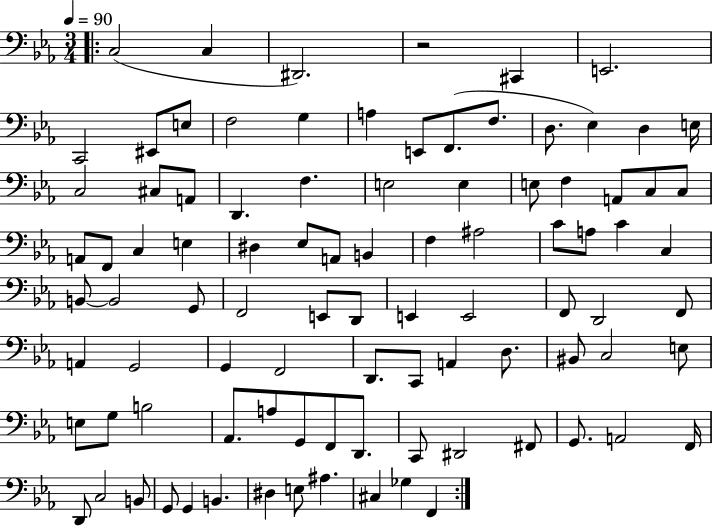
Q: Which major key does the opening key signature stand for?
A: Eb major